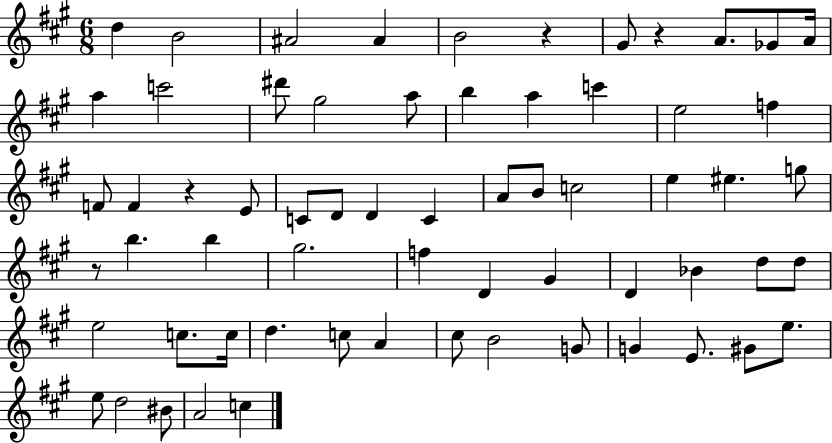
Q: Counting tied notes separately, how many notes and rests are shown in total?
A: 64